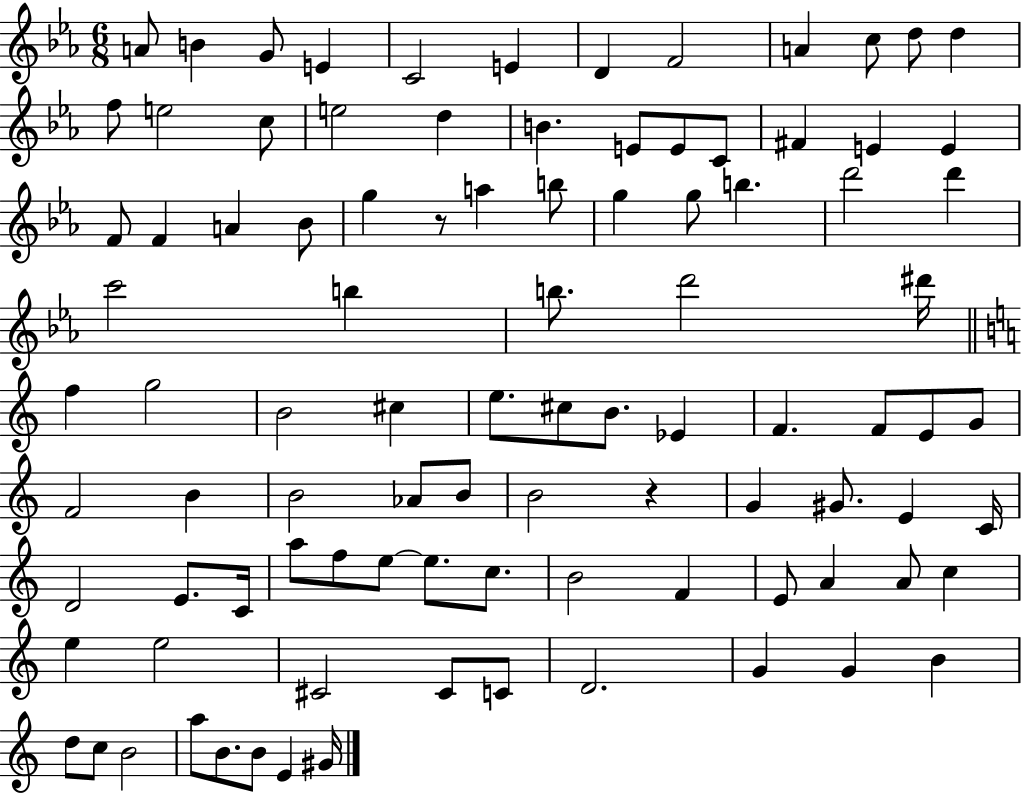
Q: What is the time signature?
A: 6/8